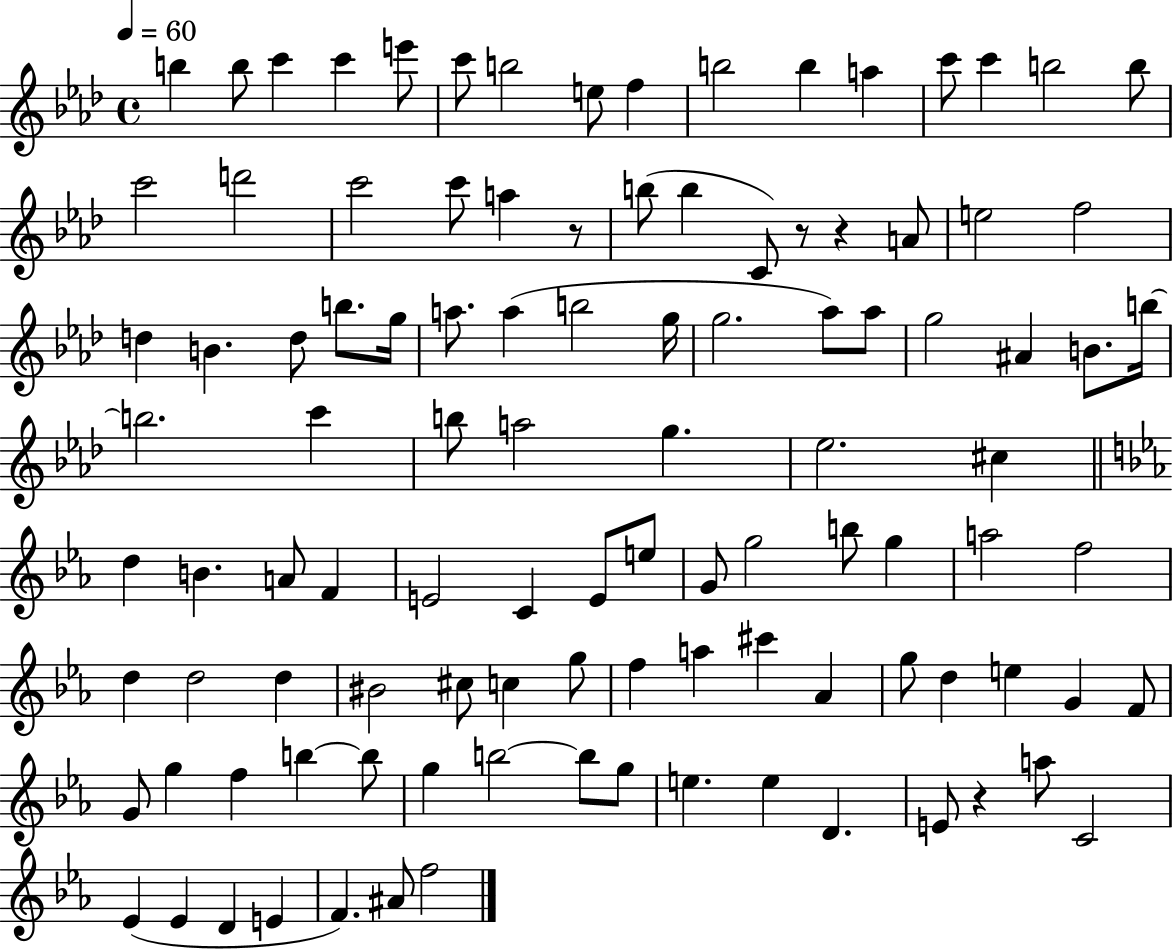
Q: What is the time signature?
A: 4/4